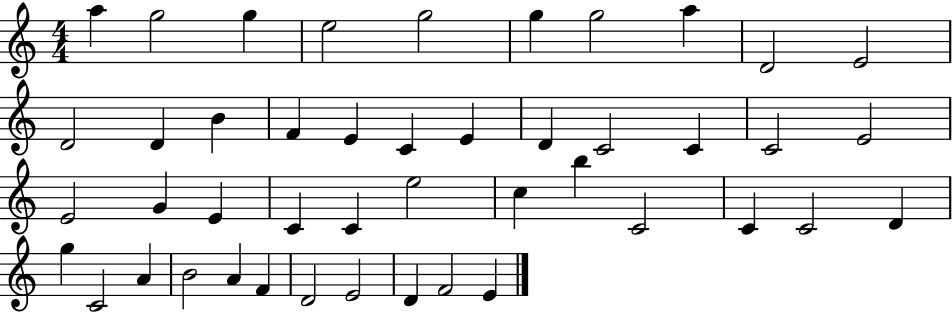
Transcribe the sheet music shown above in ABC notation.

X:1
T:
M:4/4
L:1/8
K:C
a2 g4 g2 | e4 g4 | g2 g4 a2 | D4 E4 |
D4 D2 B2 | F2 E2 C2 E2 | D2 C4 C2 | C4 E4 |
E4 G2 E2 | C2 C2 e4 | c2 b2 C4 | C2 C4 D2 |
g2 C4 A2 | B4 A2 F2 | D4 E4 | D2 F4 E2 |]